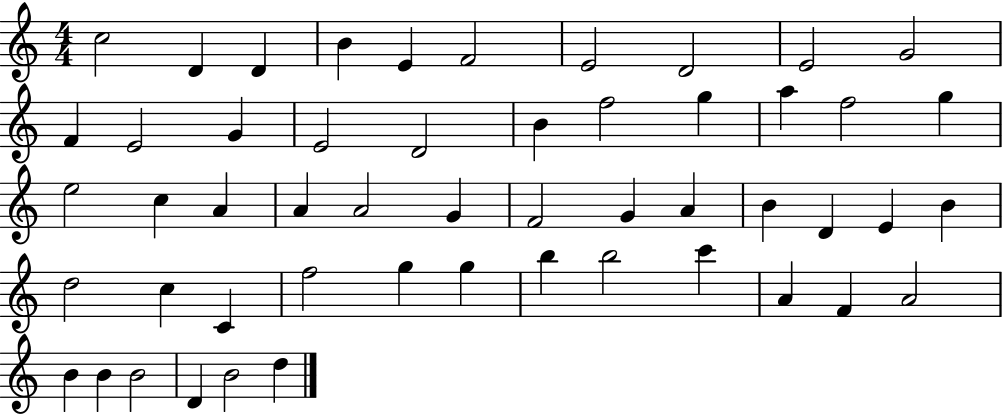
C5/h D4/q D4/q B4/q E4/q F4/h E4/h D4/h E4/h G4/h F4/q E4/h G4/q E4/h D4/h B4/q F5/h G5/q A5/q F5/h G5/q E5/h C5/q A4/q A4/q A4/h G4/q F4/h G4/q A4/q B4/q D4/q E4/q B4/q D5/h C5/q C4/q F5/h G5/q G5/q B5/q B5/h C6/q A4/q F4/q A4/h B4/q B4/q B4/h D4/q B4/h D5/q